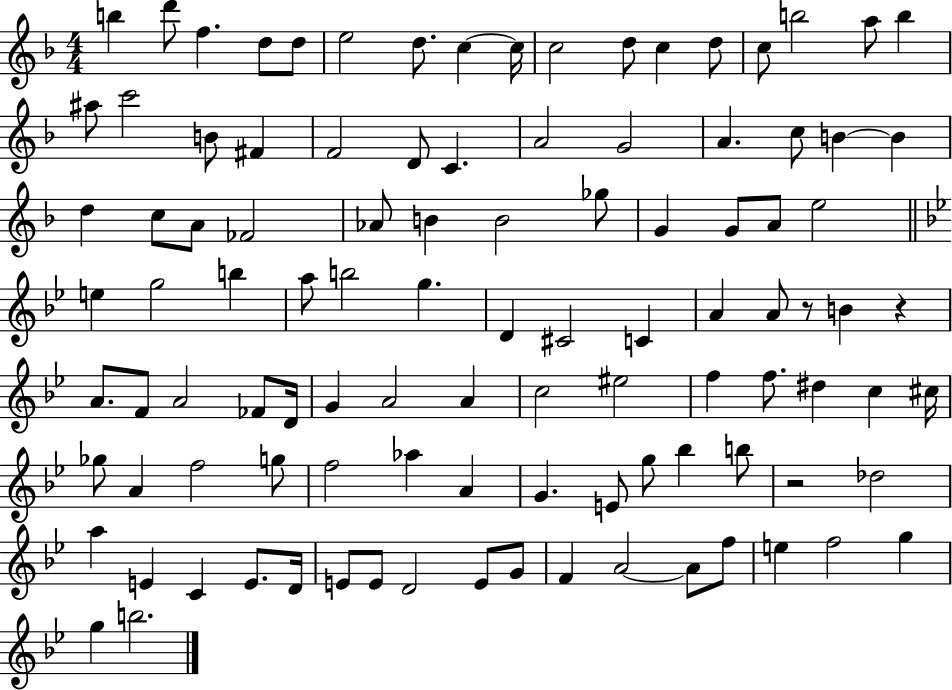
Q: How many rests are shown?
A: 3